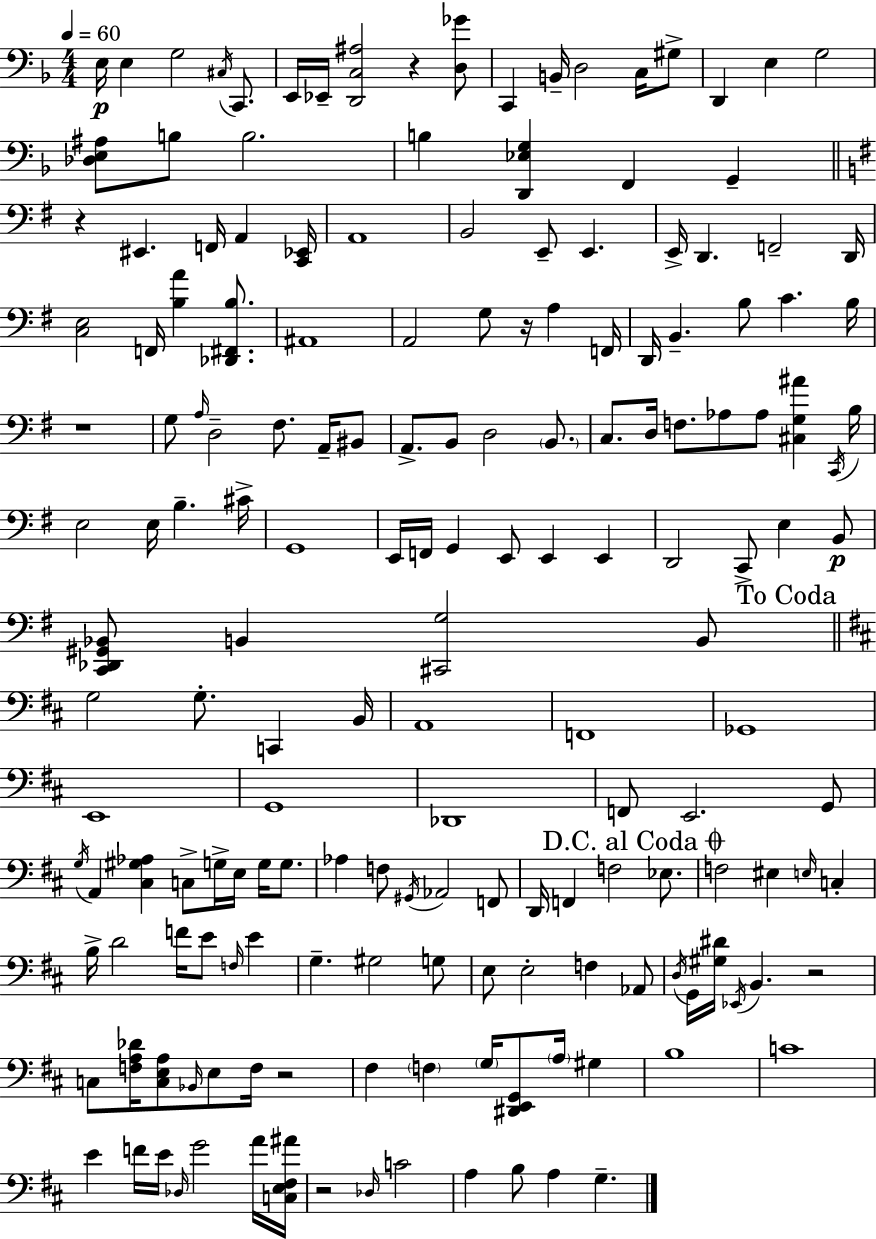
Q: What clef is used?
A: bass